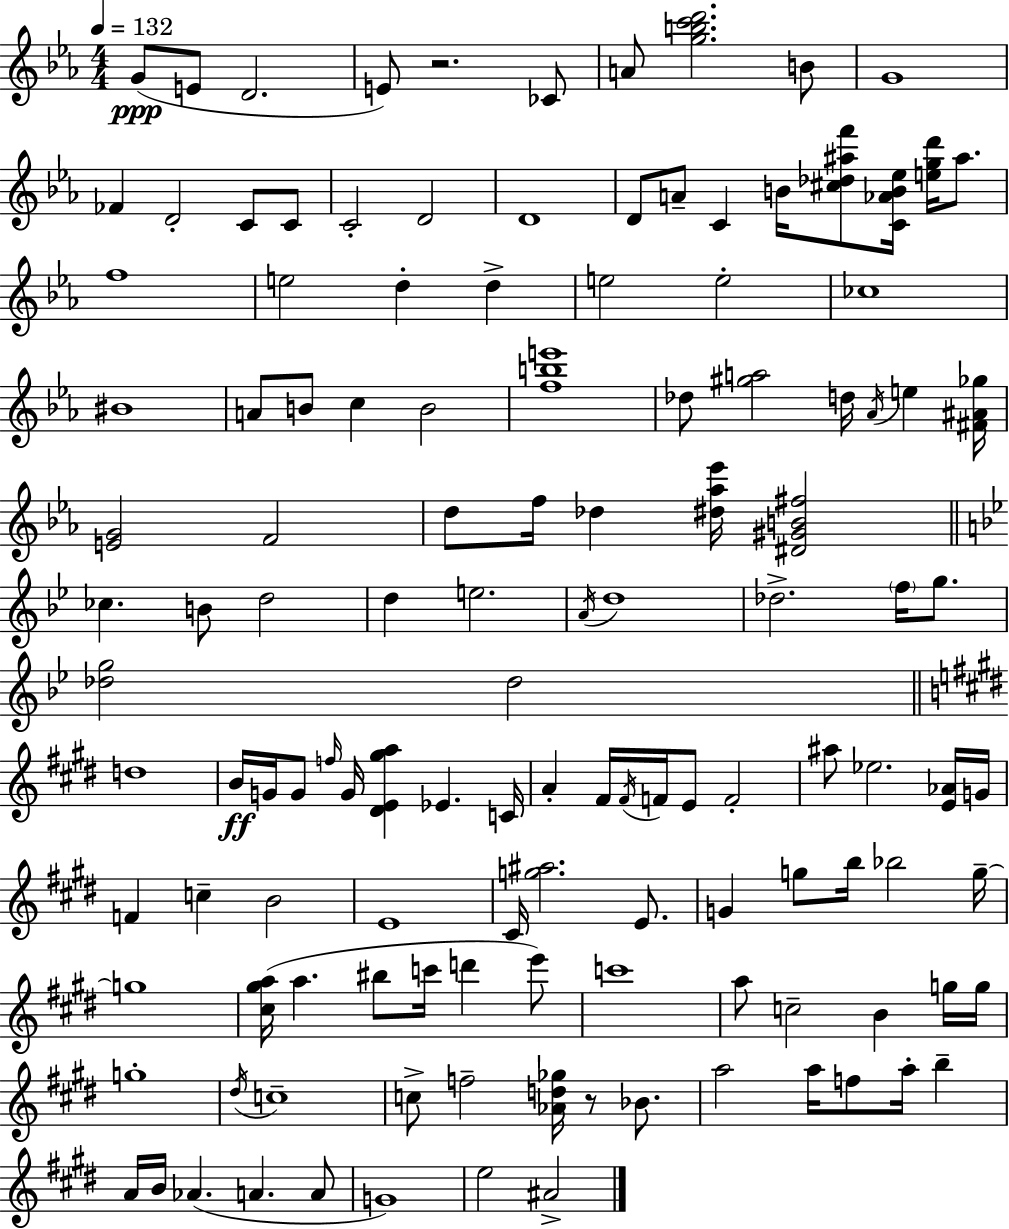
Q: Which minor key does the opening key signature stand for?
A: C minor